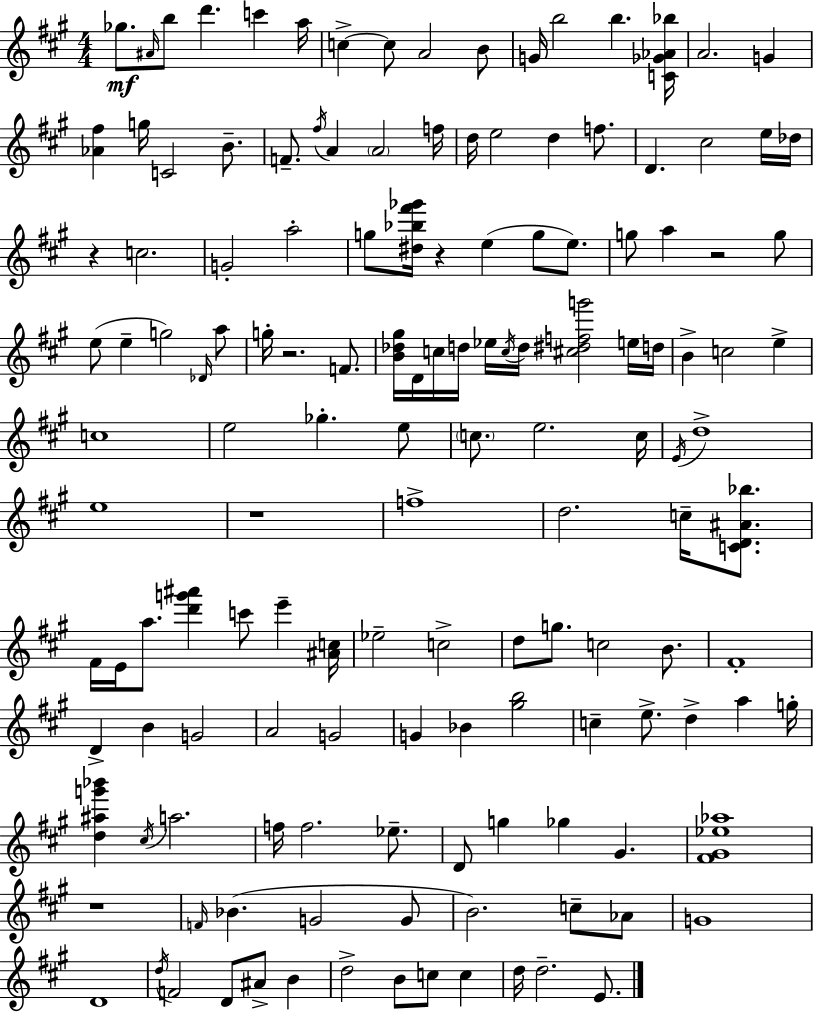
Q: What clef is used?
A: treble